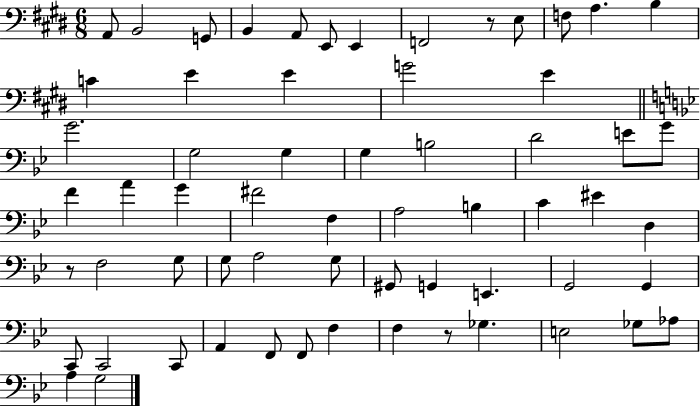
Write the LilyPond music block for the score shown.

{
  \clef bass
  \numericTimeSignature
  \time 6/8
  \key e \major
  a,8 b,2 g,8 | b,4 a,8 e,8 e,4 | f,2 r8 e8 | f8 a4. b4 | \break c'4 e'4 e'4 | g'2 e'4 | \bar "||" \break \key bes \major g'2. | g2 g4 | g4 b2 | d'2 e'8 g'8 | \break f'4 a'4 g'4 | fis'2 f4 | a2 b4 | c'4 eis'4 d4 | \break r8 f2 g8 | g8 a2 g8 | gis,8 g,4 e,4. | g,2 g,4 | \break c,8 c,2 c,8 | a,4 f,8 f,8 f4 | f4 r8 ges4. | e2 ges8 aes8 | \break a4 g2 | \bar "|."
}